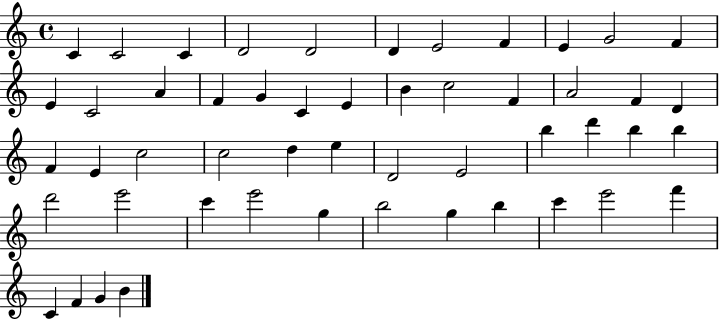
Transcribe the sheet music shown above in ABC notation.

X:1
T:
M:C
L:1/8
K:C
C2 C4 C2 | D4 D4 | D2 E4 F2 | E2 G4 F2 |
E2 C4 A2 | F2 G2 C2 E2 | B2 c4 F2 | A4 F2 D2 |
F2 E2 c4 | c4 d2 e2 | D4 E4 | b2 d'2 b2 b2 |
d'4 e'4 | c'2 e'4 g2 | b4 g2 b2 | c'2 e'4 f'2 |
C2 F2 G2 B2 |]